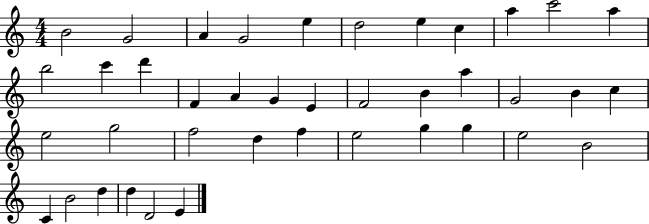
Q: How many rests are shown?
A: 0